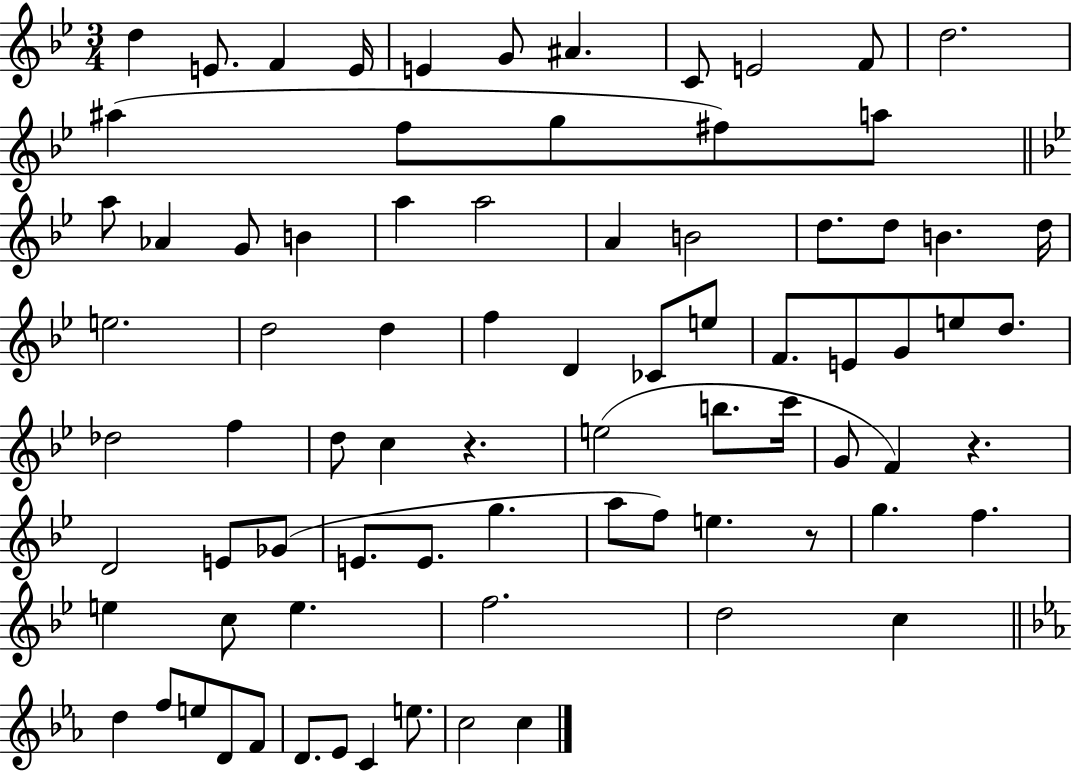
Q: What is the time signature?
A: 3/4